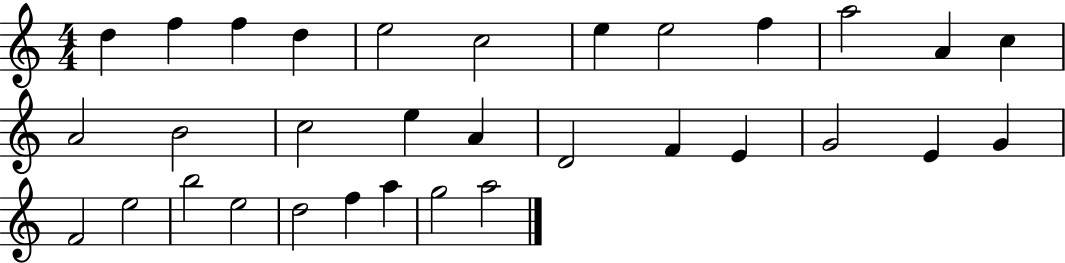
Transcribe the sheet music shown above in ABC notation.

X:1
T:
M:4/4
L:1/8
K:C
d2 f2 f2 d2 | e4 c4 | e2 e4 f2 | a4 A2 c2 |
A4 B4 | c4 e2 A2 | D4 F2 E2 | G4 E2 G2 |
F4 e4 | b4 e4 | d4 f2 a2 | g4 a4 |]